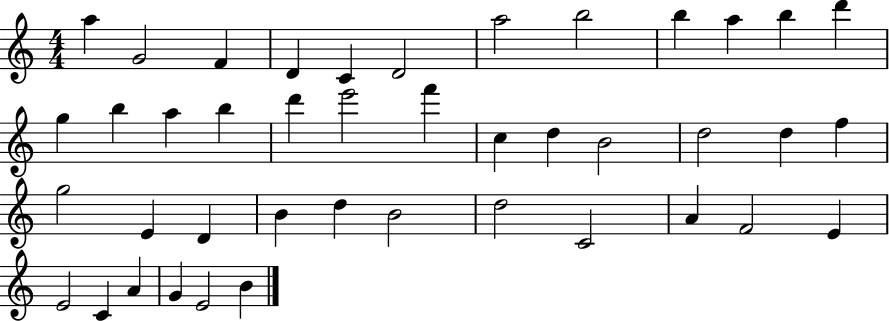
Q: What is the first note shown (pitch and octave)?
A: A5